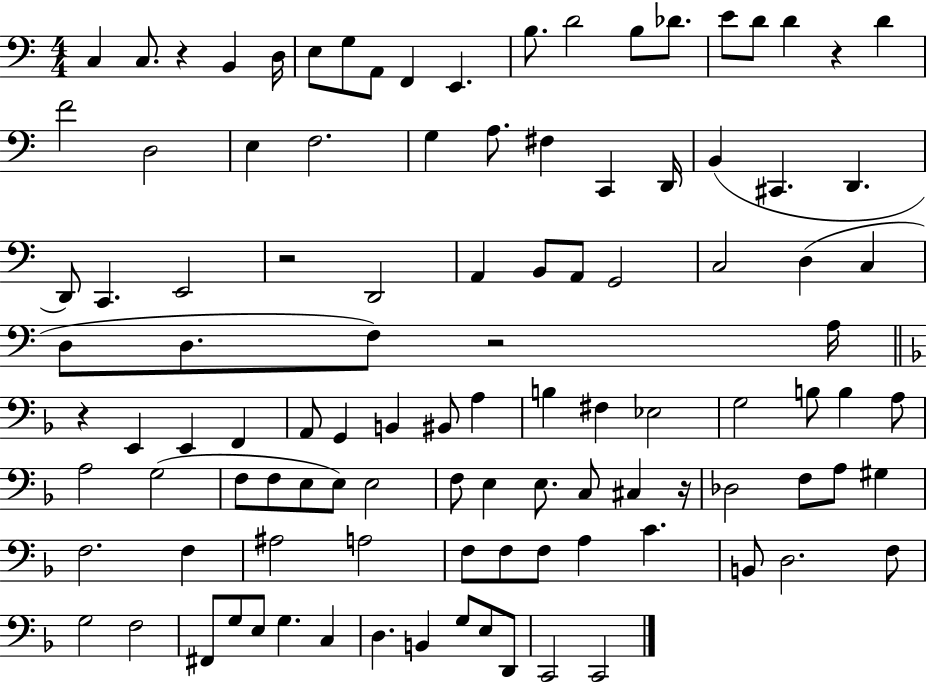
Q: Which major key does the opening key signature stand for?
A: C major